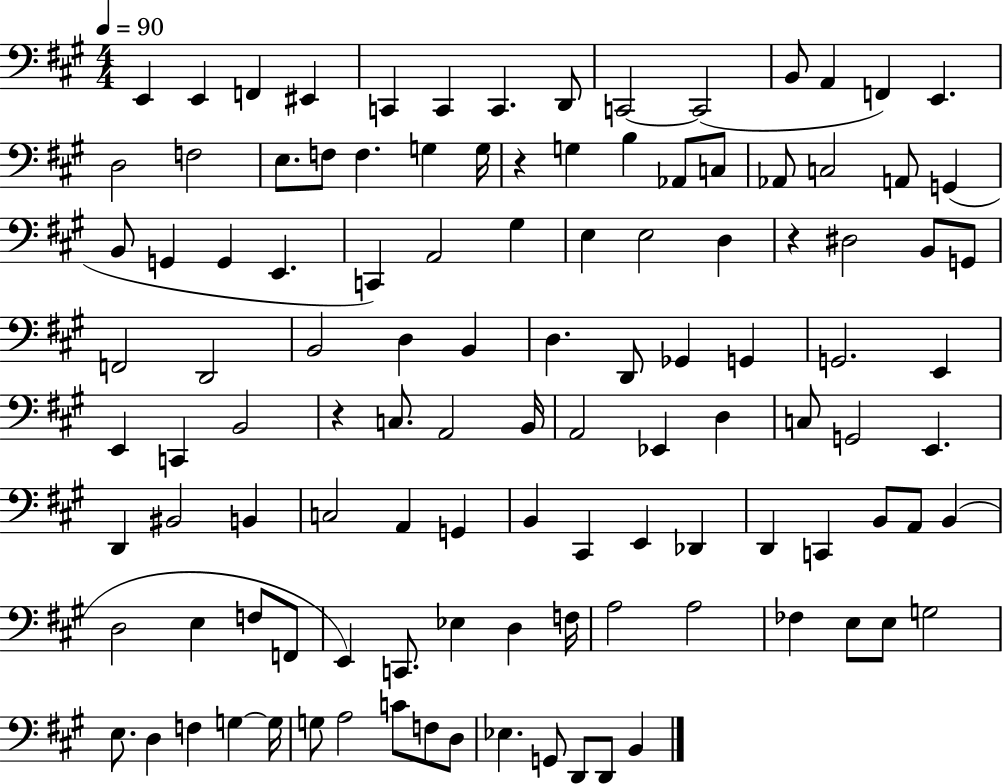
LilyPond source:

{
  \clef bass
  \numericTimeSignature
  \time 4/4
  \key a \major
  \tempo 4 = 90
  e,4 e,4 f,4 eis,4 | c,4 c,4 c,4. d,8 | c,2~ c,2( | b,8 a,4 f,4) e,4. | \break d2 f2 | e8. f8 f4. g4 g16 | r4 g4 b4 aes,8 c8 | aes,8 c2 a,8 g,4( | \break b,8 g,4 g,4 e,4. | c,4) a,2 gis4 | e4 e2 d4 | r4 dis2 b,8 g,8 | \break f,2 d,2 | b,2 d4 b,4 | d4. d,8 ges,4 g,4 | g,2. e,4 | \break e,4 c,4 b,2 | r4 c8. a,2 b,16 | a,2 ees,4 d4 | c8 g,2 e,4. | \break d,4 bis,2 b,4 | c2 a,4 g,4 | b,4 cis,4 e,4 des,4 | d,4 c,4 b,8 a,8 b,4( | \break d2 e4 f8 f,8 | e,4) c,8. ees4 d4 f16 | a2 a2 | fes4 e8 e8 g2 | \break e8. d4 f4 g4~ g16 | g8 a2 c'8 f8 d8 | ees4. g,8 d,8 d,8 b,4 | \bar "|."
}